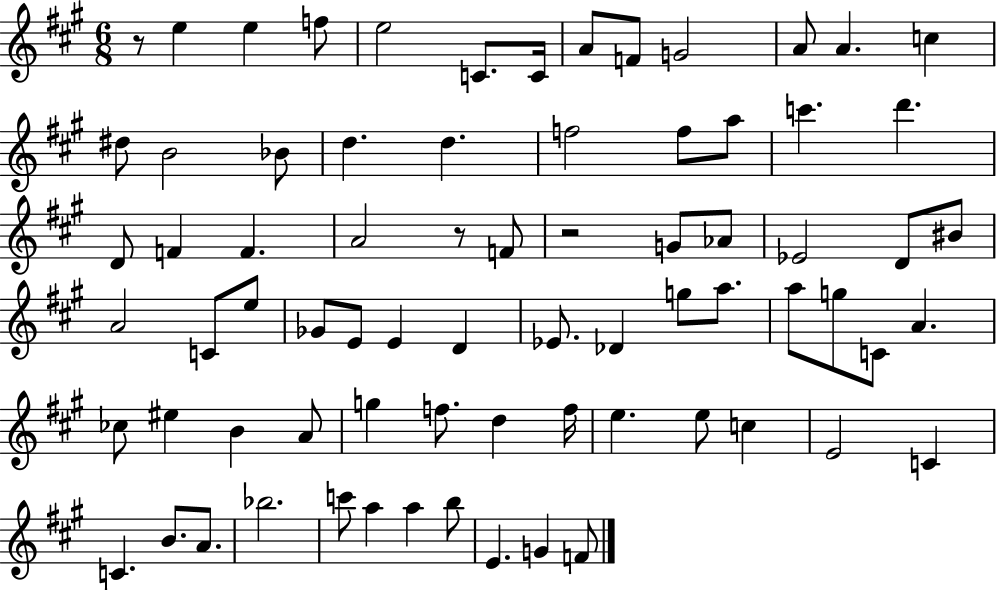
X:1
T:
M:6/8
L:1/8
K:A
z e2 e2 =f | e4 =C3/2 =C/2 | A =F =G4 | A A3 =c2 |
^d B4 _B | d3 d3 | =f4 =f a | =c'3 d'3 |
D =F2 =F3 | A4 z =F | z4 =G _A | _E4 D ^B |
A4 =C e | _G E E2 D2 | _E3/2 _D2 =g a3/2 | a =g =C A3 |
_c ^e2 B2 A | =g2 =f3/2 d2 =f/2 | e3 e =c2 | E4 =C2 |
=C3 B3/2 A3/2 | _b6 | =c' a2 a2 b | E3 =G2 =F |]